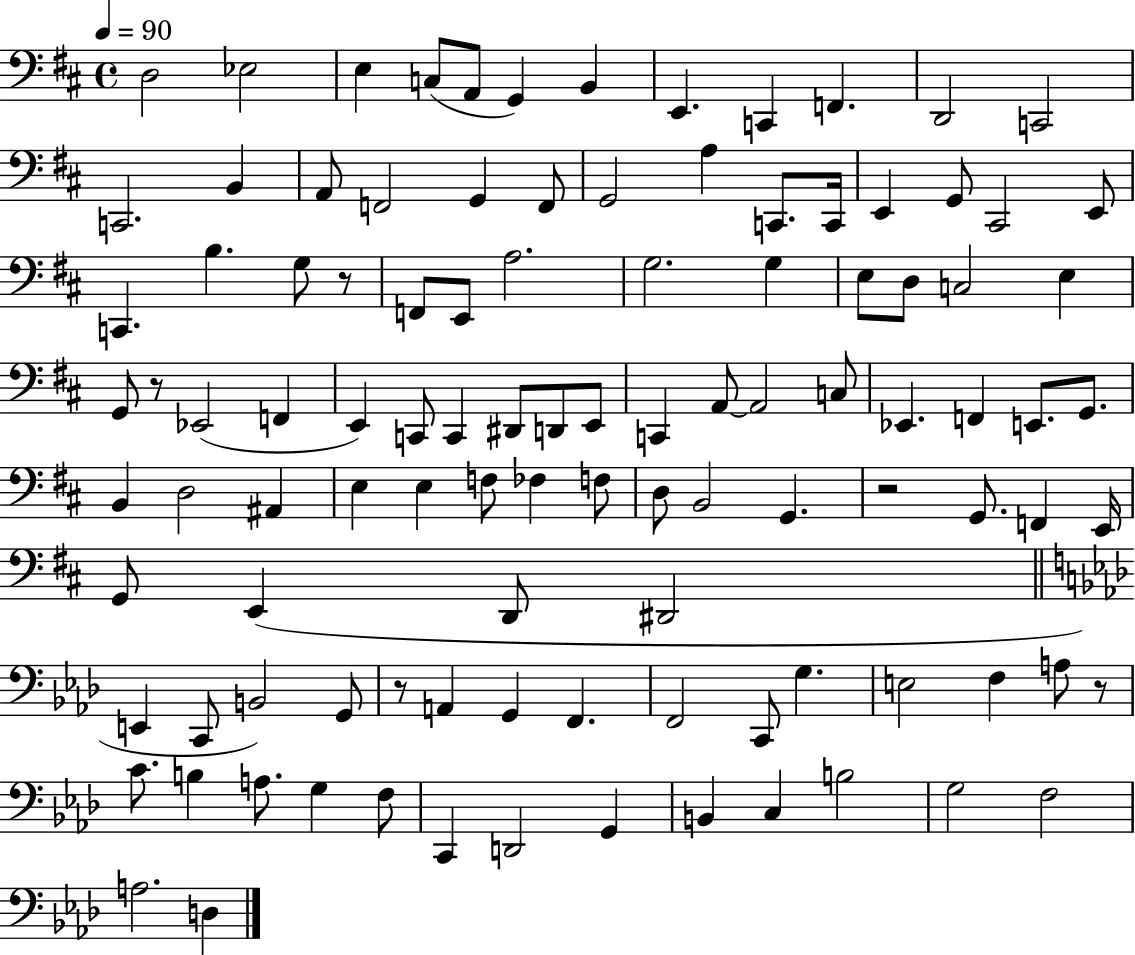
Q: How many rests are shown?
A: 5